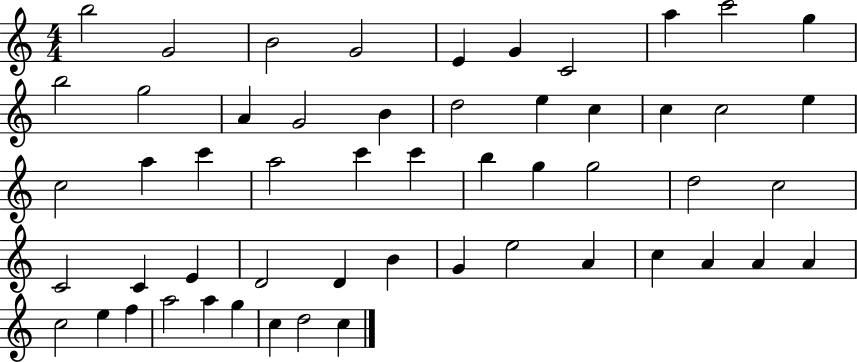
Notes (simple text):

B5/h G4/h B4/h G4/h E4/q G4/q C4/h A5/q C6/h G5/q B5/h G5/h A4/q G4/h B4/q D5/h E5/q C5/q C5/q C5/h E5/q C5/h A5/q C6/q A5/h C6/q C6/q B5/q G5/q G5/h D5/h C5/h C4/h C4/q E4/q D4/h D4/q B4/q G4/q E5/h A4/q C5/q A4/q A4/q A4/q C5/h E5/q F5/q A5/h A5/q G5/q C5/q D5/h C5/q